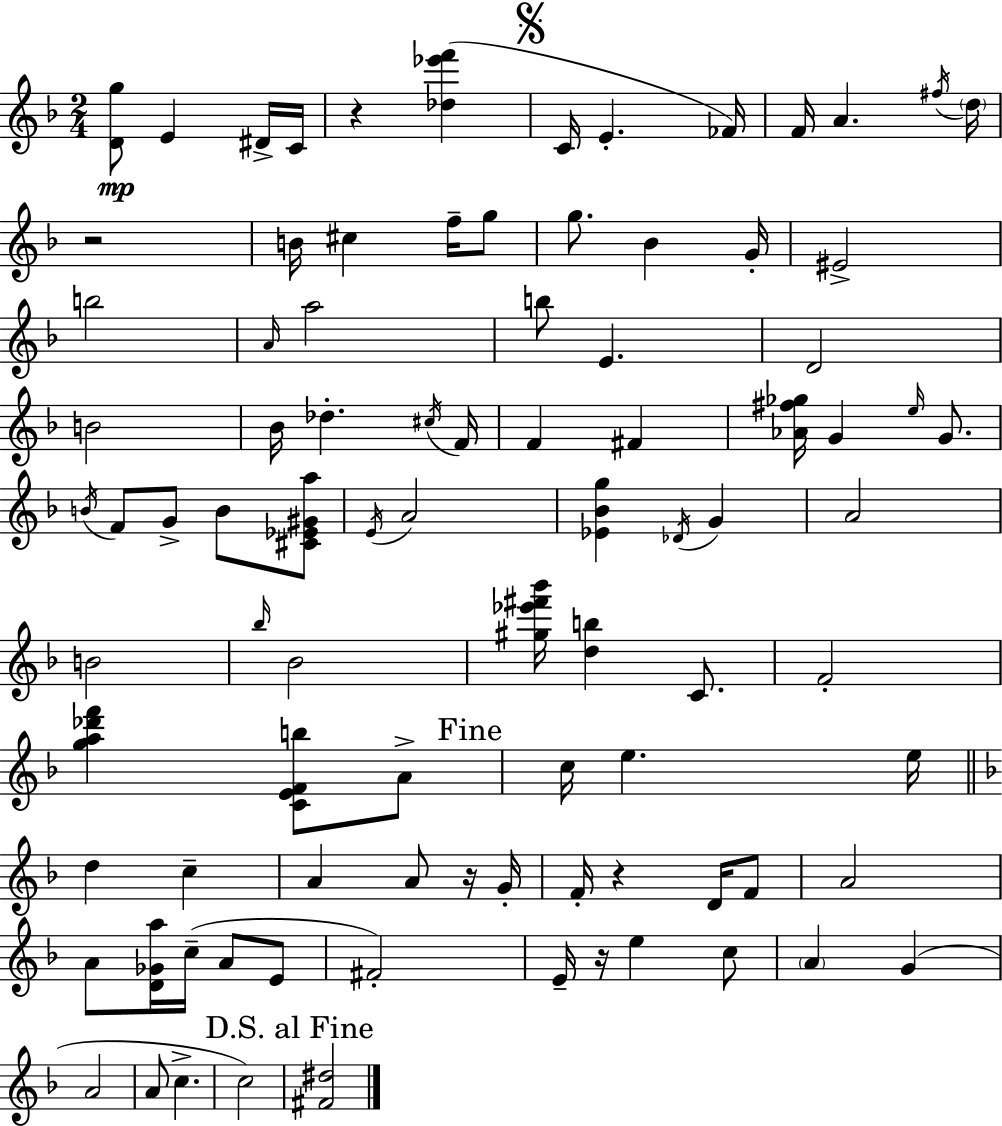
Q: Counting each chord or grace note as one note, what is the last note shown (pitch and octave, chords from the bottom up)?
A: [F#4,D#5]